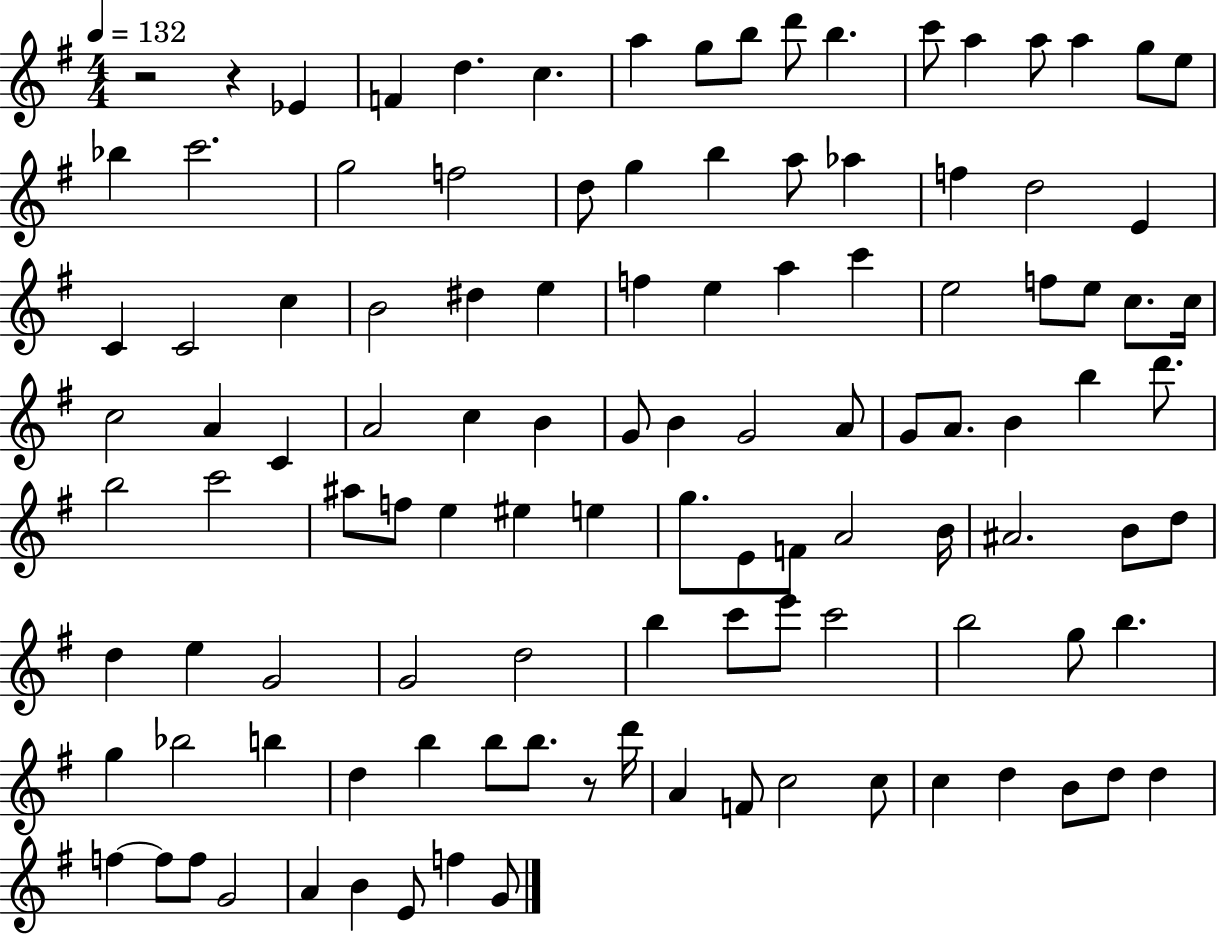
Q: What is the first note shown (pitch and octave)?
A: Eb4